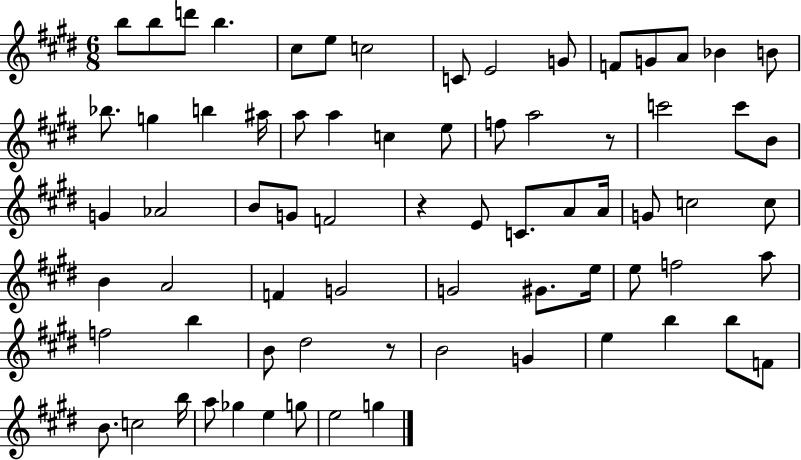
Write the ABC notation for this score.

X:1
T:
M:6/8
L:1/8
K:E
b b =d' b3 | c e =c4 | =C E4 =G | =F =G A _B2 =B |
_b3/2 =g2 =b2 ^a/2 | a a2 =c2 e | =f a4 z | =c'4 =c' B |
=G2 _A4 | B =G =F4 | z2 E =C3/2 A A/2 | =G =c4 =c |
B2 A4 | =F2 =G4 | =G4 ^G3/2 e/2 | e =f4 a |
=f4 b2 | B d4 z | B4 =G2 | e2 b2 b =F |
B3/2 =c4 b/2 | a _g2 e2 =g | e4 =g2 |]